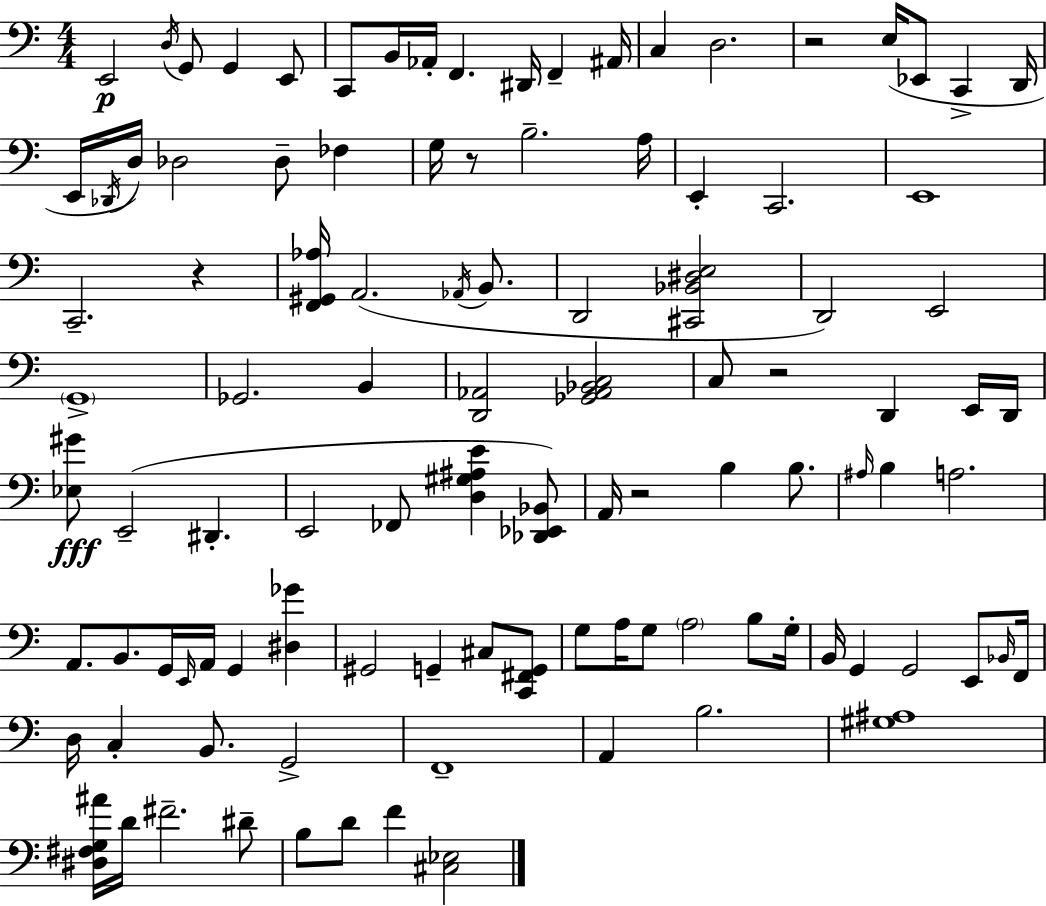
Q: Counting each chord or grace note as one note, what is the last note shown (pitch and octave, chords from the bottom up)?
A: [C#3,Eb3]